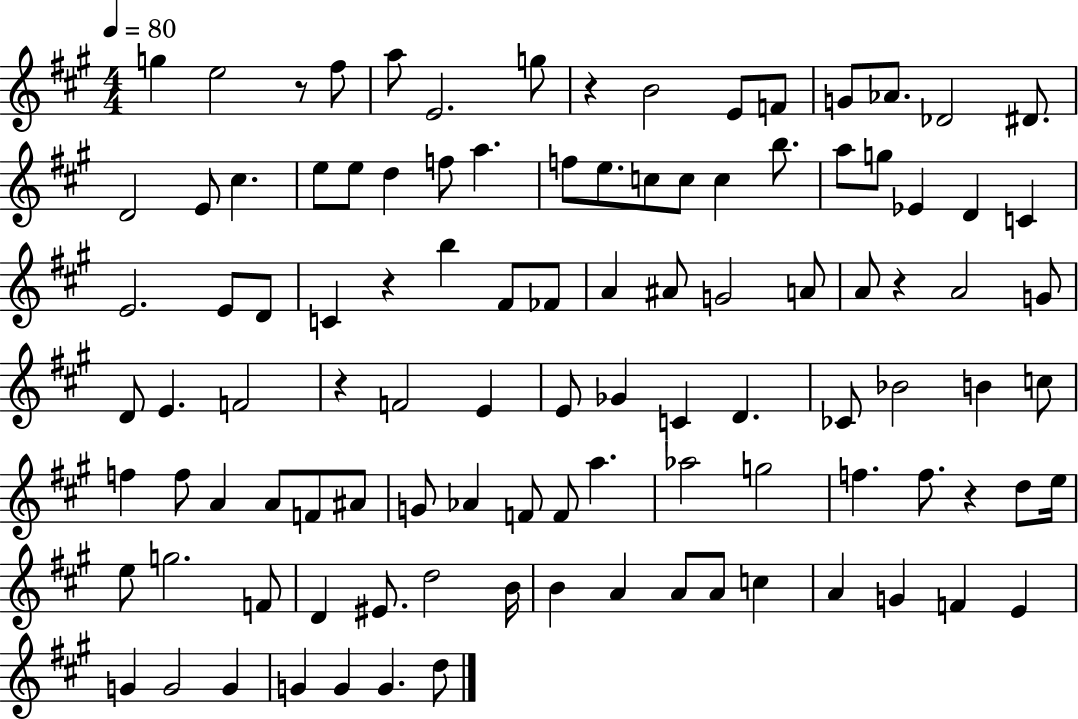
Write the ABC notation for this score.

X:1
T:
M:4/4
L:1/8
Q:1/4=80
K:A
=g2 e4 z f | a E6 =g | z2 B4 E =F | =G _A3/2 _D4 ^D3/2 |
D4 E c3 | e e d2 =f a3 | =f e3/2 =c =c =c2 b3/2 | a =g _E2 D2 =C2 |
E6 E D | =C2 z2 b2 F _F | A2 ^A =G4 =A | A z2 A4 =G |
D E3 =F4 | z2 =F4 E2 | E _G2 =C2 D3 | _C _B4 =B2 =c |
=f2 =f A2 A =F ^A | =G _A2 =F =F =a3 | _a4 =g4 | =f3 =f3/2 z2 d e/2 |
e =g6 =F | D2 ^E3/2 d4 B/2 | B2 A2 A A =c2 | A2 =G2 =F2 E2 |
=G2 =G4 =G2 | =G2 =G2 =G3 d |]